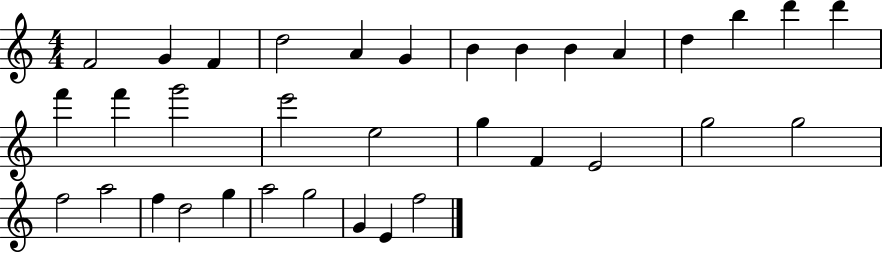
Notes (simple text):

F4/h G4/q F4/q D5/h A4/q G4/q B4/q B4/q B4/q A4/q D5/q B5/q D6/q D6/q F6/q F6/q G6/h E6/h E5/h G5/q F4/q E4/h G5/h G5/h F5/h A5/h F5/q D5/h G5/q A5/h G5/h G4/q E4/q F5/h